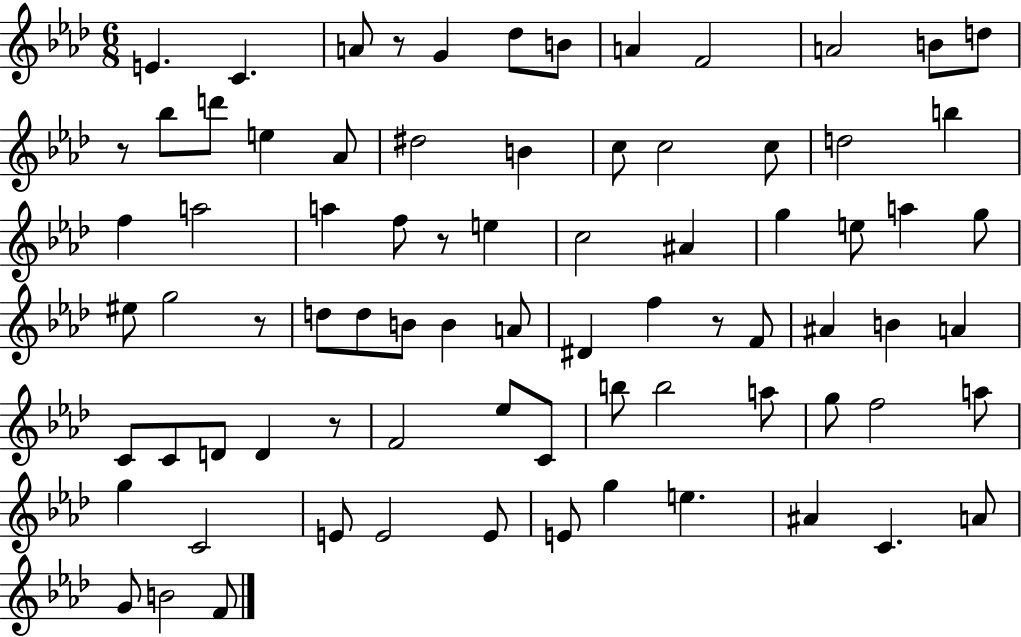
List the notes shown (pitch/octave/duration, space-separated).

E4/q. C4/q. A4/e R/e G4/q Db5/e B4/e A4/q F4/h A4/h B4/e D5/e R/e Bb5/e D6/e E5/q Ab4/e D#5/h B4/q C5/e C5/h C5/e D5/h B5/q F5/q A5/h A5/q F5/e R/e E5/q C5/h A#4/q G5/q E5/e A5/q G5/e E#5/e G5/h R/e D5/e D5/e B4/e B4/q A4/e D#4/q F5/q R/e F4/e A#4/q B4/q A4/q C4/e C4/e D4/e D4/q R/e F4/h Eb5/e C4/e B5/e B5/h A5/e G5/e F5/h A5/e G5/q C4/h E4/e E4/h E4/e E4/e G5/q E5/q. A#4/q C4/q. A4/e G4/e B4/h F4/e